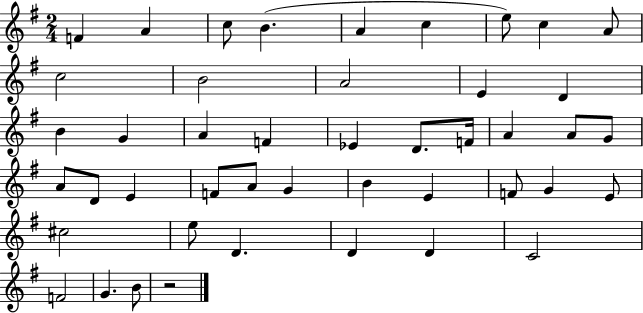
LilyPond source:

{
  \clef treble
  \numericTimeSignature
  \time 2/4
  \key g \major
  f'4 a'4 | c''8 b'4.( | a'4 c''4 | e''8) c''4 a'8 | \break c''2 | b'2 | a'2 | e'4 d'4 | \break b'4 g'4 | a'4 f'4 | ees'4 d'8. f'16 | a'4 a'8 g'8 | \break a'8 d'8 e'4 | f'8 a'8 g'4 | b'4 e'4 | f'8 g'4 e'8 | \break cis''2 | e''8 d'4. | d'4 d'4 | c'2 | \break f'2 | g'4. b'8 | r2 | \bar "|."
}